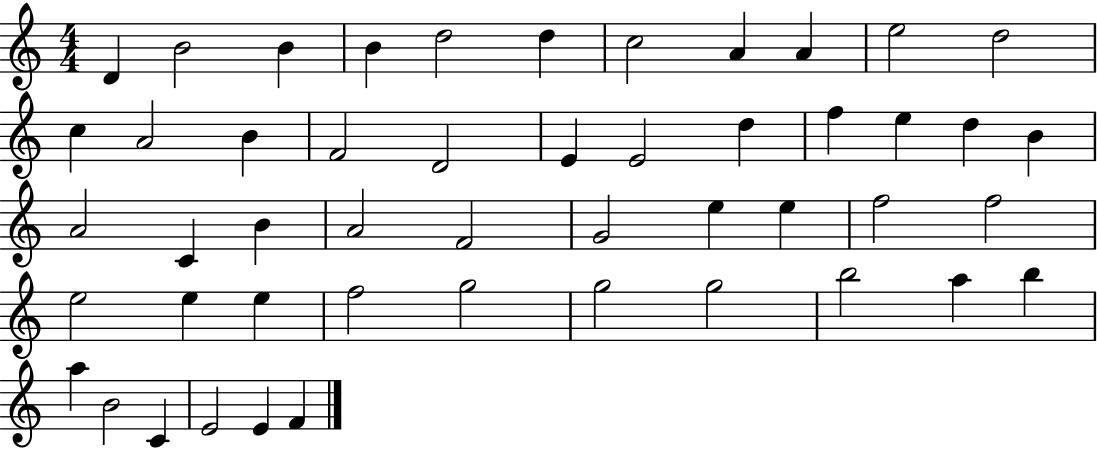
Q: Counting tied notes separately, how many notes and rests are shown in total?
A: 49